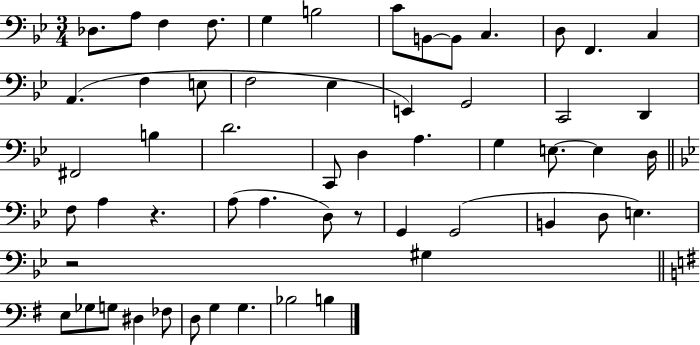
{
  \clef bass
  \numericTimeSignature
  \time 3/4
  \key bes \major
  des8. a8 f4 f8. | g4 b2 | c'8 b,8~ b,8 c4. | d8 f,4. c4 | \break a,4.( f4 e8 | f2 ees4 | e,4) g,2 | c,2 d,4 | \break fis,2 b4 | d'2. | c,8 d4 a4. | g4 e8.~ e4 d16 | \break \bar "||" \break \key g \minor f8 a4 r4. | a8( a4. d8) r8 | g,4 g,2( | b,4 d8 e4.) | \break r2 gis4 | \bar "||" \break \key g \major e8 ges8 g8 dis4 fes8 | d8 g4 g4. | bes2 b4 | \bar "|."
}